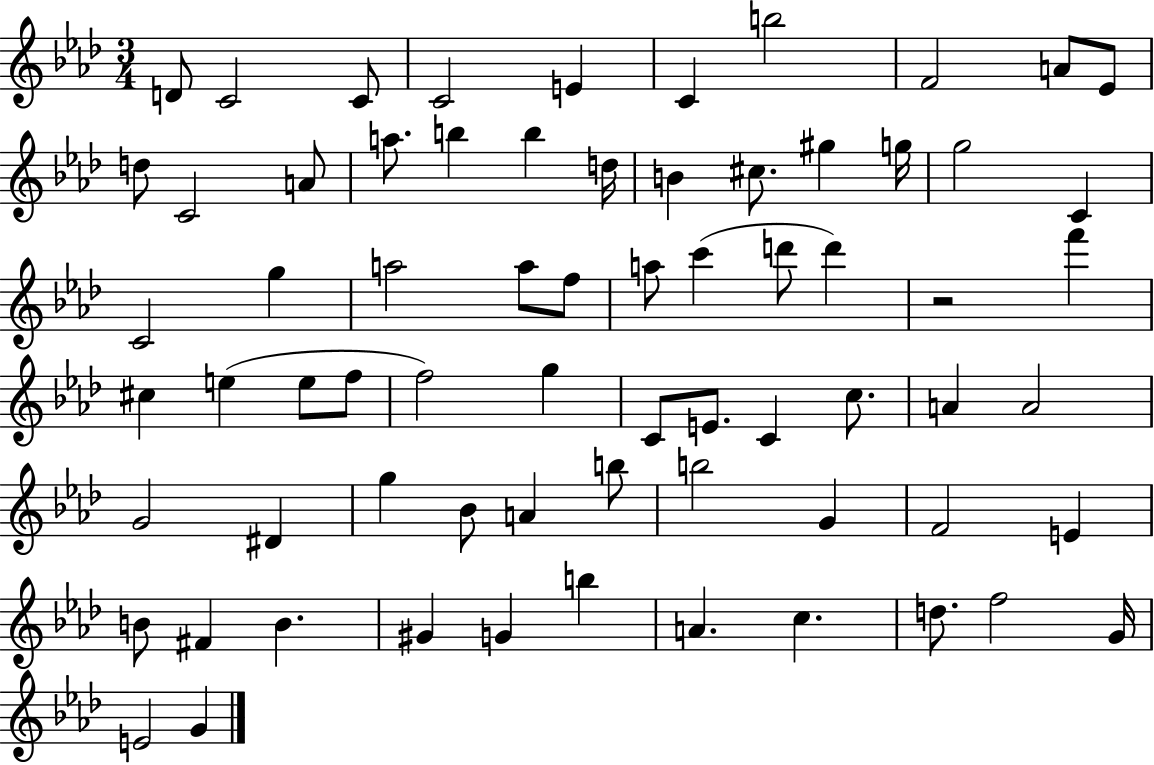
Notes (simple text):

D4/e C4/h C4/e C4/h E4/q C4/q B5/h F4/h A4/e Eb4/e D5/e C4/h A4/e A5/e. B5/q B5/q D5/s B4/q C#5/e. G#5/q G5/s G5/h C4/q C4/h G5/q A5/h A5/e F5/e A5/e C6/q D6/e D6/q R/h F6/q C#5/q E5/q E5/e F5/e F5/h G5/q C4/e E4/e. C4/q C5/e. A4/q A4/h G4/h D#4/q G5/q Bb4/e A4/q B5/e B5/h G4/q F4/h E4/q B4/e F#4/q B4/q. G#4/q G4/q B5/q A4/q. C5/q. D5/e. F5/h G4/s E4/h G4/q